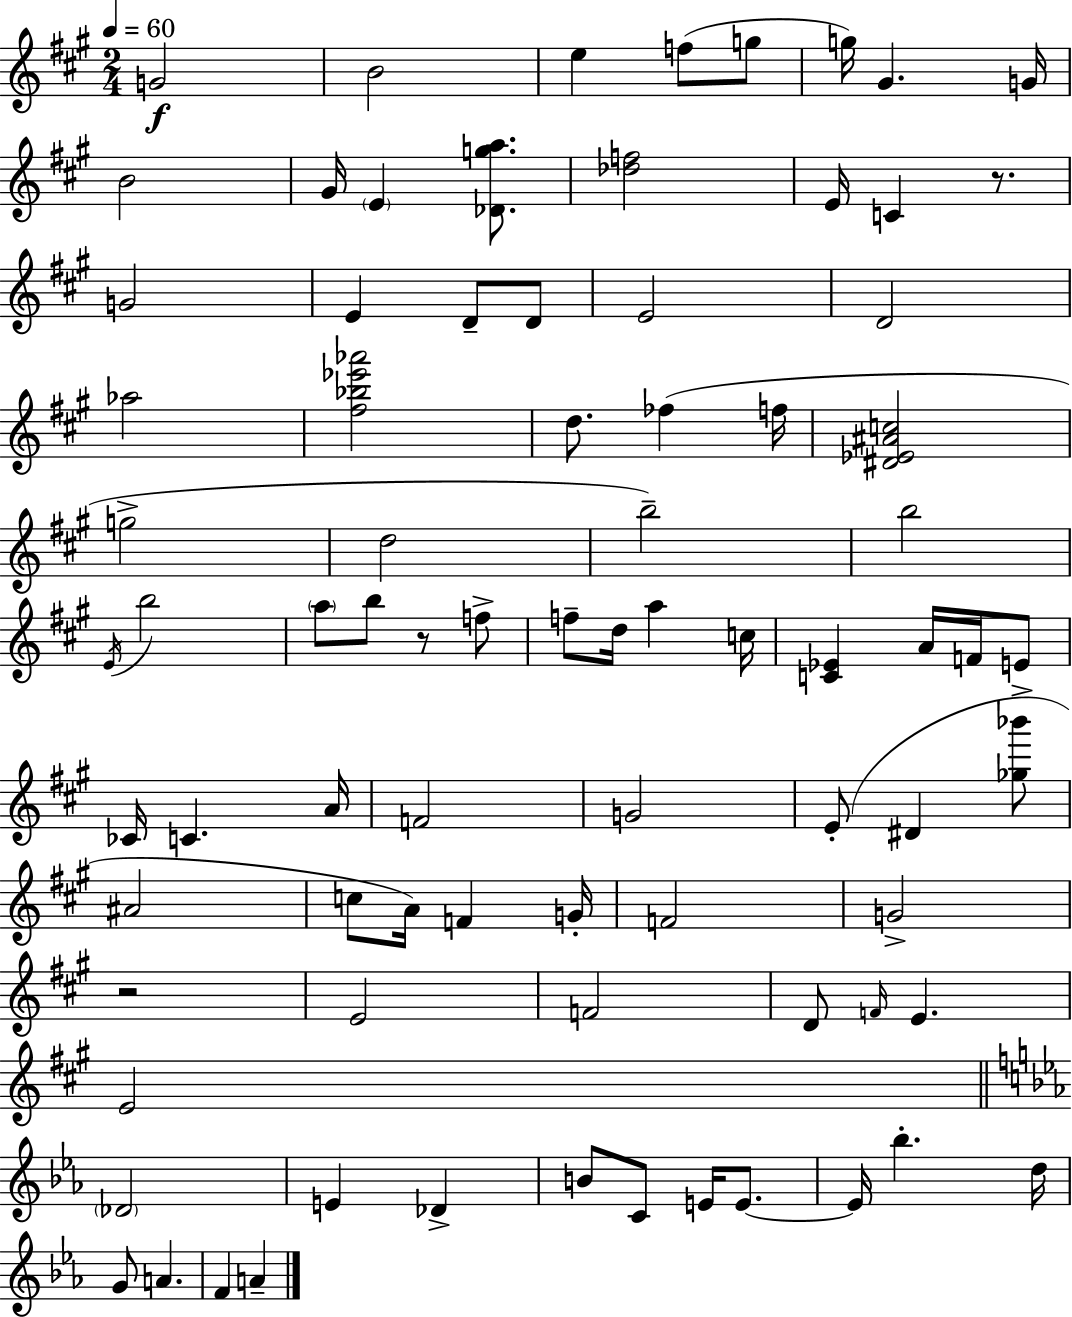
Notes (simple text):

G4/h B4/h E5/q F5/e G5/e G5/s G#4/q. G4/s B4/h G#4/s E4/q [Db4,G5,A5]/e. [Db5,F5]/h E4/s C4/q R/e. G4/h E4/q D4/e D4/e E4/h D4/h Ab5/h [F#5,Bb5,Eb6,Ab6]/h D5/e. Fb5/q F5/s [D#4,Eb4,A#4,C5]/h G5/h D5/h B5/h B5/h {E4/s} B5/h A5/e B5/e R/e F5/e F5/e D5/s A5/q C5/s [C4,Eb4]/q A4/s F4/s E4/e Cb4/s C4/q. A4/s F4/h G4/h E4/e D#4/q [Gb5,Bb6]/e A#4/h C5/e A4/s F4/q G4/s F4/h G4/h R/h E4/h F4/h D4/e {F4/s} E4/q. E4/h Db4/h E4/q Db4/q B4/e C4/e E4/s E4/e. E4/s Bb5/q. D5/s G4/e A4/q. F4/q A4/q